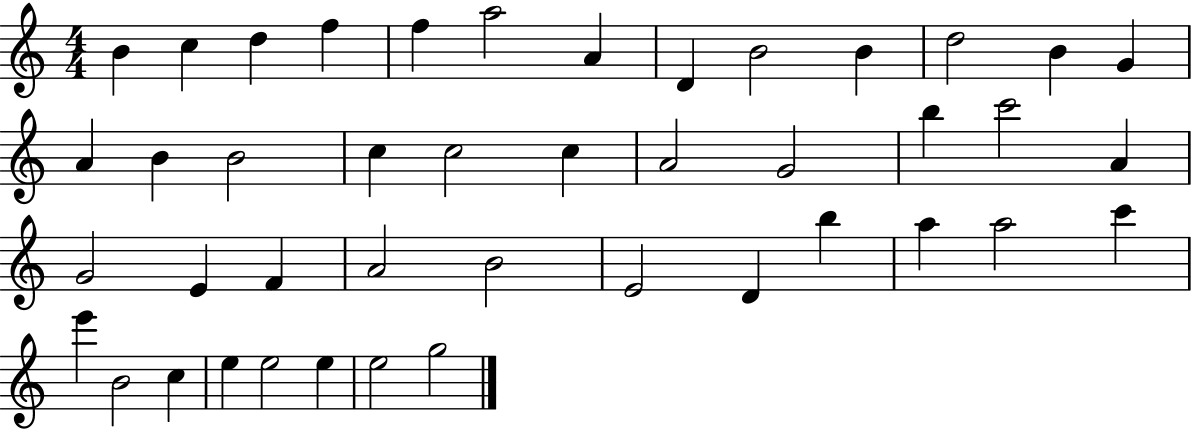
{
  \clef treble
  \numericTimeSignature
  \time 4/4
  \key c \major
  b'4 c''4 d''4 f''4 | f''4 a''2 a'4 | d'4 b'2 b'4 | d''2 b'4 g'4 | \break a'4 b'4 b'2 | c''4 c''2 c''4 | a'2 g'2 | b''4 c'''2 a'4 | \break g'2 e'4 f'4 | a'2 b'2 | e'2 d'4 b''4 | a''4 a''2 c'''4 | \break e'''4 b'2 c''4 | e''4 e''2 e''4 | e''2 g''2 | \bar "|."
}